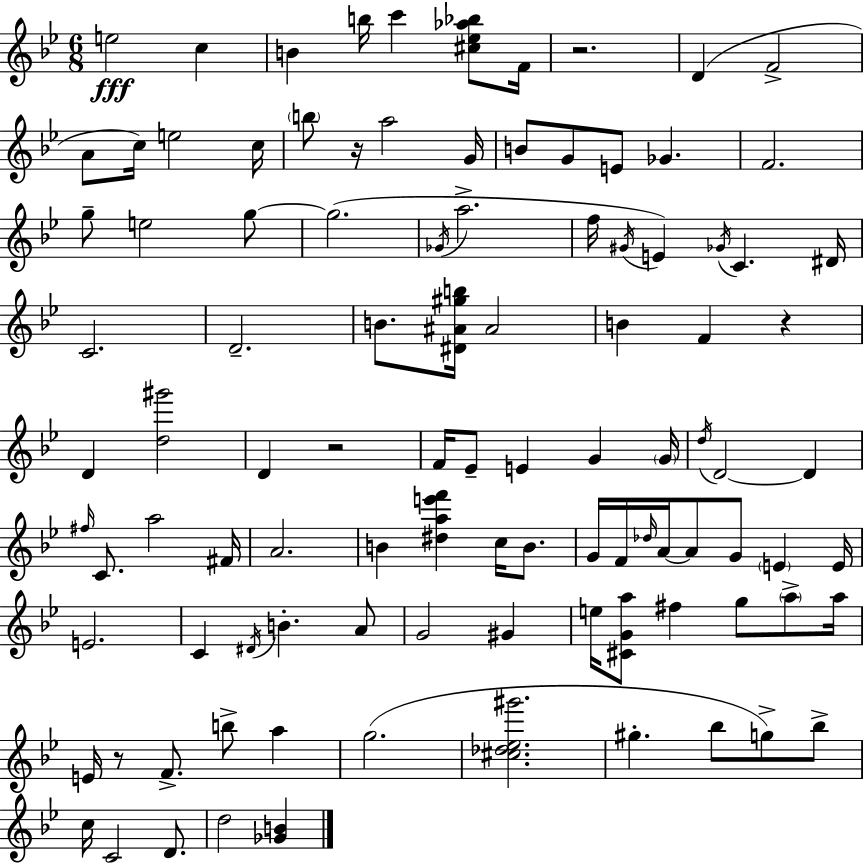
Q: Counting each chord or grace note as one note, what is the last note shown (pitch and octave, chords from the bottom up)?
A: [Gb4,B4]